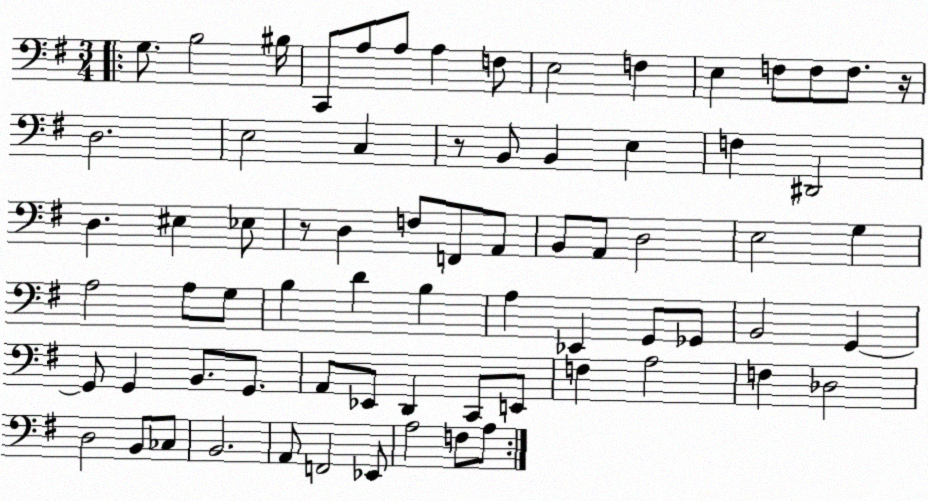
X:1
T:
M:3/4
L:1/8
K:G clef=bass
|: G,3/2 B,4 ^B,/2 | C,, A, A, A,2 =F, | E,4 =F,2 | E,2 =F, =F, =F,3/2 z/2 |
D,6 | E,4 C,2 | z B,, B,,2 E,2 | =F,2 ^D,,4 |
D,3 ^E,2 _E, | z D,2 =F, =F,, A,, | B,, A,, D,4 | E,4 G,2 |
A,4 A, G, | B,2 D2 B,2 | A,2 _E,,2 G,, _G,, | B,,4 G,,2- |
G,, G,,2 B,,3/2 G,,3/2 | A,, _E,, D,,2 C,, =E,, | =F,2 A,4 | =F,2 _D,4 |
D,4 B,, _C, | B,,6 | A,, =F,,4 _E,, | A,4 =F, A, :|